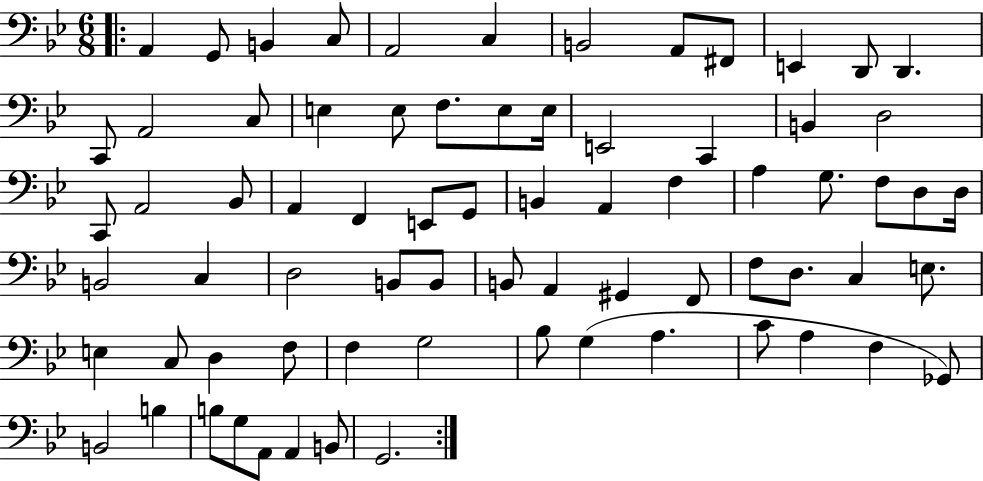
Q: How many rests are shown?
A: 0